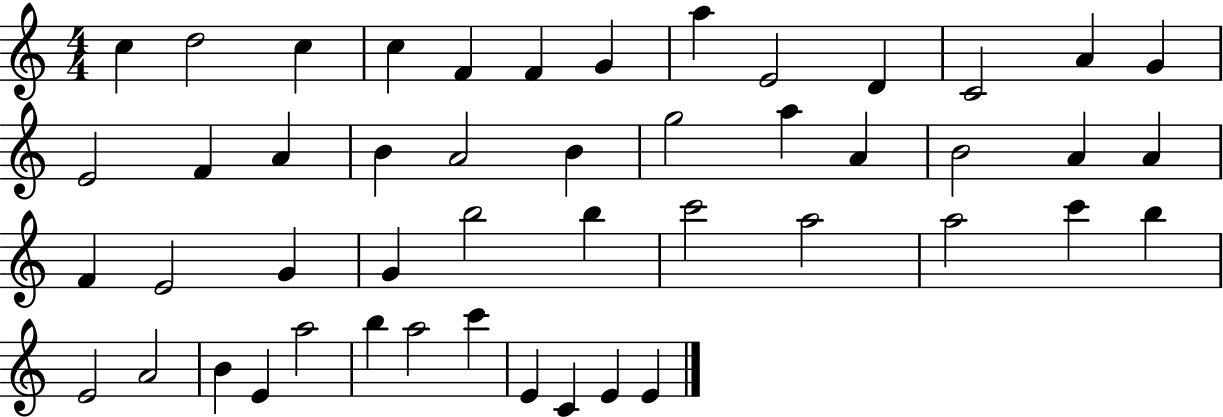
X:1
T:
M:4/4
L:1/8
K:C
c2 d4 c2 | c2 F2 F2 G2 | a2 E4 D2 | C4 A2 G2 |
E4 F2 A2 | B2 A4 B2 | g4 a2 A2 | B4 A2 A2 |
F2 E4 G2 | G2 b4 b2 | c'4 a4 | a4 c'2 b2 |
E4 A4 | B2 E2 a4 | b2 a4 c'2 | E2 C2 E2 E2 |]